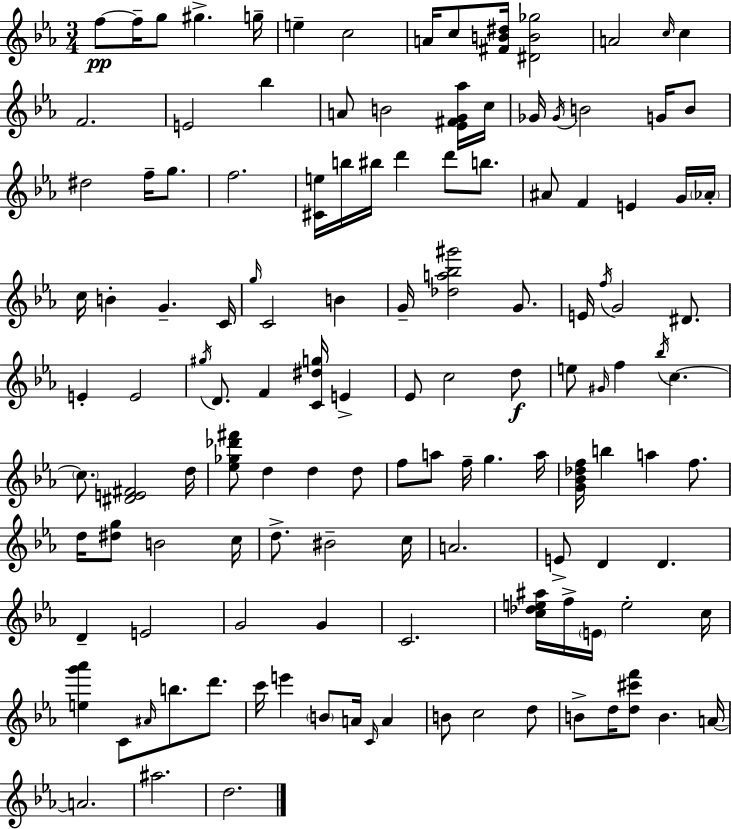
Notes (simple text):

F5/e F5/s G5/e G#5/q. G5/s E5/q C5/h A4/s C5/e [F#4,B4,D#5]/s [D#4,B4,Gb5]/h A4/h {C5/s} C5/q F4/h. E4/h Bb5/q A4/e B4/h [Eb4,F#4,G4,Ab5]/s C5/s Gb4/s {Gb4/s} B4/h G4/s B4/e D#5/h F5/s G5/e. F5/h. [C#4,E5]/s B5/s B#5/s D6/q D6/e B5/e. A#4/e F4/q E4/q G4/s Ab4/s C5/s B4/q G4/q. C4/s {G5/s} C4/h B4/q G4/s [Db5,A5,Bb5,G#6]/h G4/e. E4/s {F5/s} G4/h D#4/e. E4/q E4/h {G#5/s} D4/e. F4/q [C4,D#5,G5]/s E4/q Eb4/e C5/h D5/e E5/e {G#4/s} F5/q {Bb5/s} C5/q. C5/e. [D#4,E4,F#4]/h D5/s [Eb5,Gb5,Db6,F#6]/e D5/q D5/q D5/e F5/e A5/e F5/s G5/q. A5/s [G4,Bb4,Db5,F5]/s B5/q A5/q F5/e. D5/s [D#5,G5]/e B4/h C5/s D5/e. B#4/h C5/s A4/h. E4/e D4/q D4/q. D4/q E4/h G4/h G4/q C4/h. [C5,Db5,E5,A#5]/s F5/s E4/s E5/h C5/s [E5,G6,Ab6]/q C4/e {A#4/s} B5/e. D6/e. C6/s E6/q B4/e A4/s {C4/s} A4/q B4/e C5/h D5/e B4/e D5/s [D5,C#6,F6]/e B4/q. A4/s A4/h. A#5/h. D5/h.